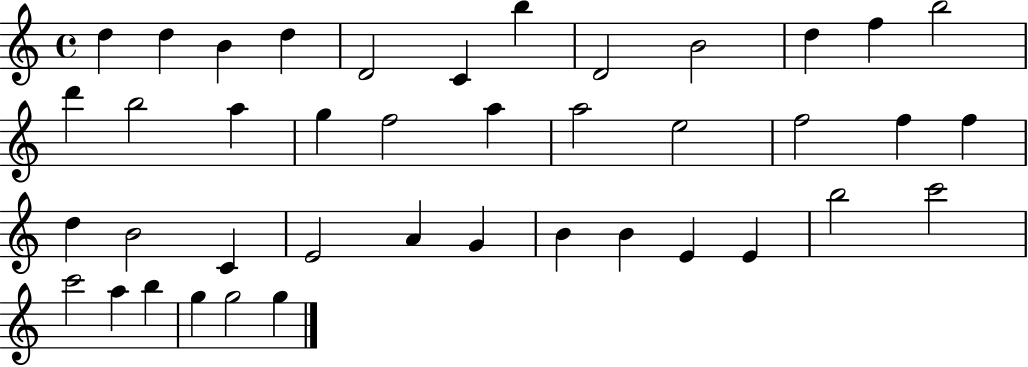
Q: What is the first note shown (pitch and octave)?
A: D5